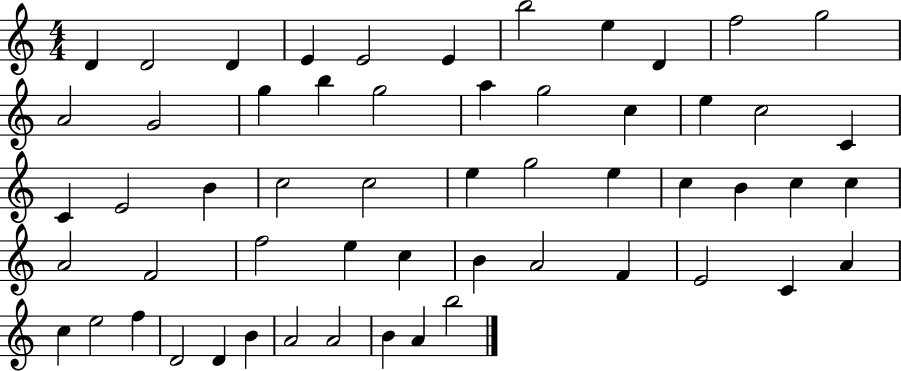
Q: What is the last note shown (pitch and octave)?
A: B5